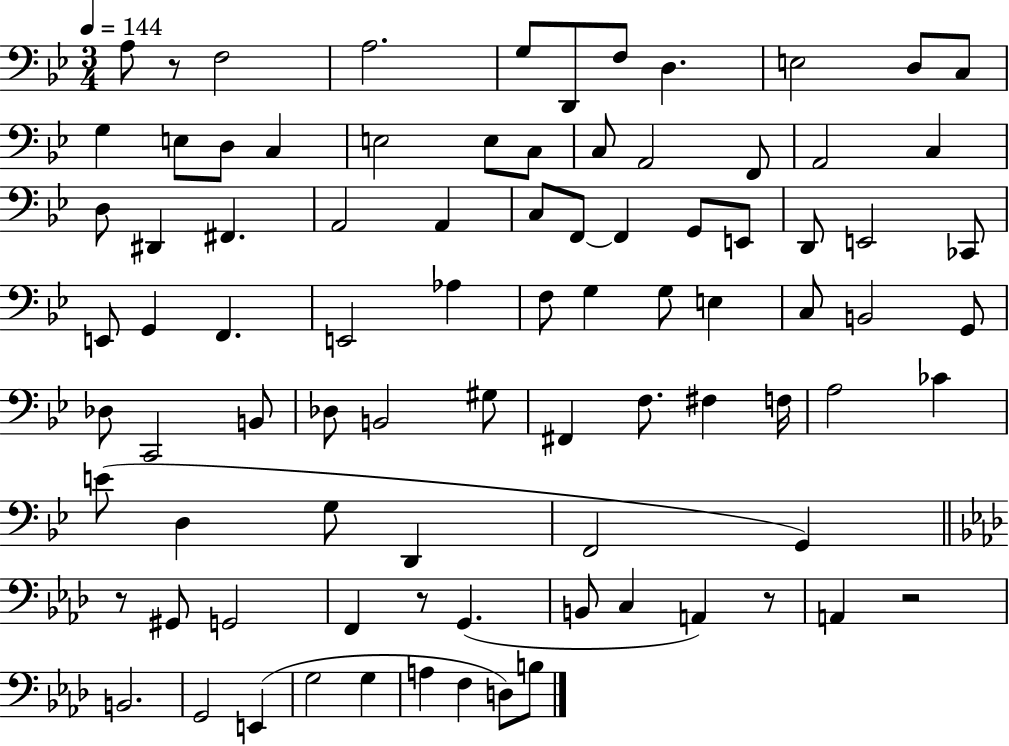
X:1
T:
M:3/4
L:1/8
Q:1/4=144
K:Bb clef=bass
A, z F,4 | A,6 | G, D,, F, D,3 | =E,4 D, C, |
G,2 =E, D, C,2 | =E,4 =E, C, | C, A,,4 F,, | A,,4 C,2 |
D, ^D,,2 ^F,,3 | A,,4 A,,2 | C, F,,- F,,2 G,, =E,, | D,, =E,,4 _C,, |
=E,, G,,2 F,,3 | =E,,4 _A,2 | F, G,2 G, =E,2 | C, =B,,4 G,, |
_D, C,,4 =B,, | _D, =B,,4 ^G, | ^F,,2 =F,3/2 ^F,2 =F,/2 | A,4 _C2 |
(=E D,2 G, D,,2 | F,,4 G,,2) ||
K:Fm clef=bass
z ^G,, =G,,4 | F,,2 z (G,,3 | =B,, C,2 =A,,2) z | =A,,2 z4 |
=B,,6 | G,,4 (=E,,2 | G,4 G,2 | =A,2 F,2 =D,) =B, |]